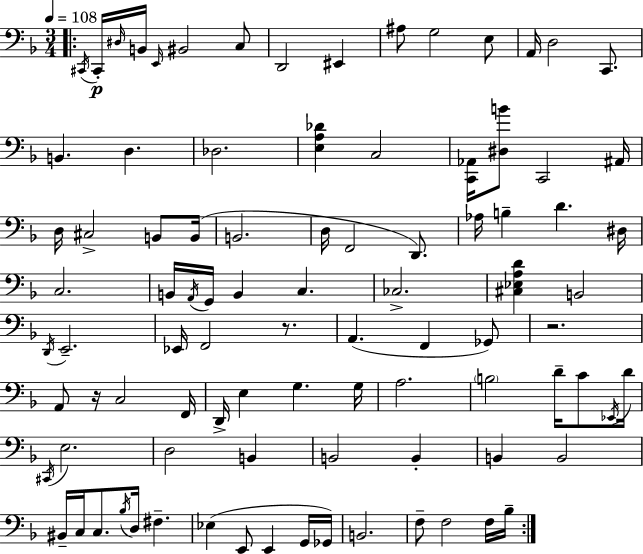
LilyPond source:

{
  \clef bass
  \numericTimeSignature
  \time 3/4
  \key f \major
  \tempo 4 = 108
  \repeat volta 2 { \bar ".|:" \acciaccatura { cis,16 }\p cis,16-. \grace { dis16 } b,16 \grace { e,16 } bis,2 c8 | d,2 eis,4 | ais8 g2 e8 | a,16 d2 c,8. | \break b,4. d4. | des2. | <e a des'>4 c2 | <c, aes,>16 <dis b'>8 c,2 ais,16 | \break d16 cis2-> b,8 b,16( | b,2. | d16 f,2 d,8.) | aes16 b4-- d'4. dis16 | \break c2. | b,16 \acciaccatura { a,16 } g,16 b,4 c4. | ces2.-> | <cis ees a d'>4 b,2 | \break \acciaccatura { d,16 } e,2.-- | ees,16 f,2 r8. | a,4.( f,4 ges,8) | r2. | \break a,8 r16 c2 f,16 | d,16-> e4 g4. g16 | a2. | \parenthesize b2 d'16-- c'8 \acciaccatura { ees,16 } d'16 | \break \acciaccatura { cis,16 } e2. | d2 b,4 | b,2 b,4-. | b,4 b,2 | \break bis,16-- c16 c8. \acciaccatura { bes16 } d16 fis4.-- | ees4( e,8 e,4 g,16 ges,16) | b,2. | f8-- f2 f16 bes16-- | \break }
}